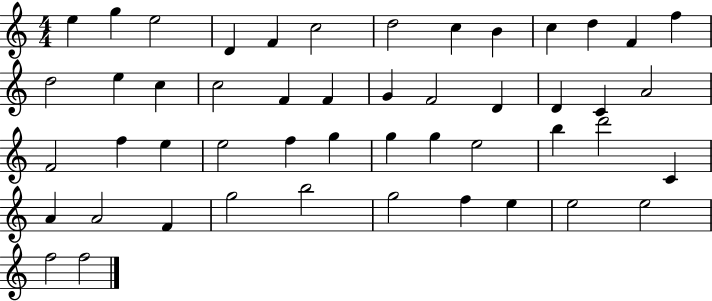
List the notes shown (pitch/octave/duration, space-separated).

E5/q G5/q E5/h D4/q F4/q C5/h D5/h C5/q B4/q C5/q D5/q F4/q F5/q D5/h E5/q C5/q C5/h F4/q F4/q G4/q F4/h D4/q D4/q C4/q A4/h F4/h F5/q E5/q E5/h F5/q G5/q G5/q G5/q E5/h B5/q D6/h C4/q A4/q A4/h F4/q G5/h B5/h G5/h F5/q E5/q E5/h E5/h F5/h F5/h